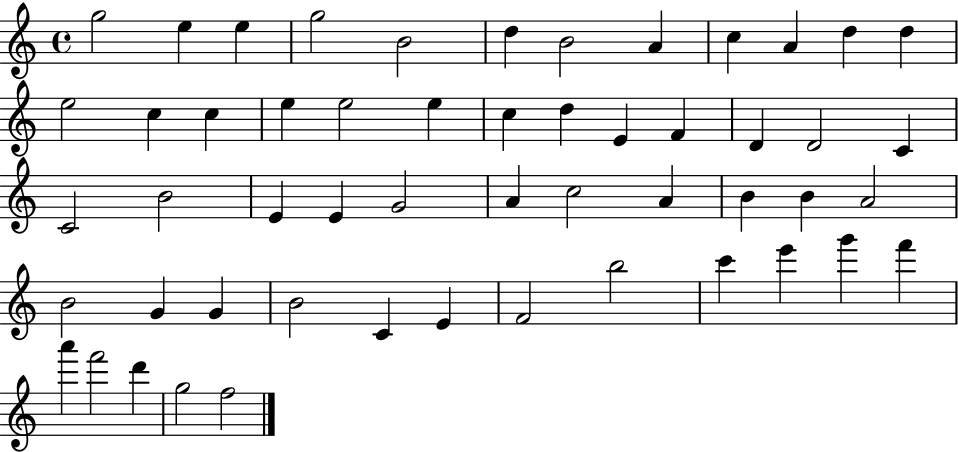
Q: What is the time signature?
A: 4/4